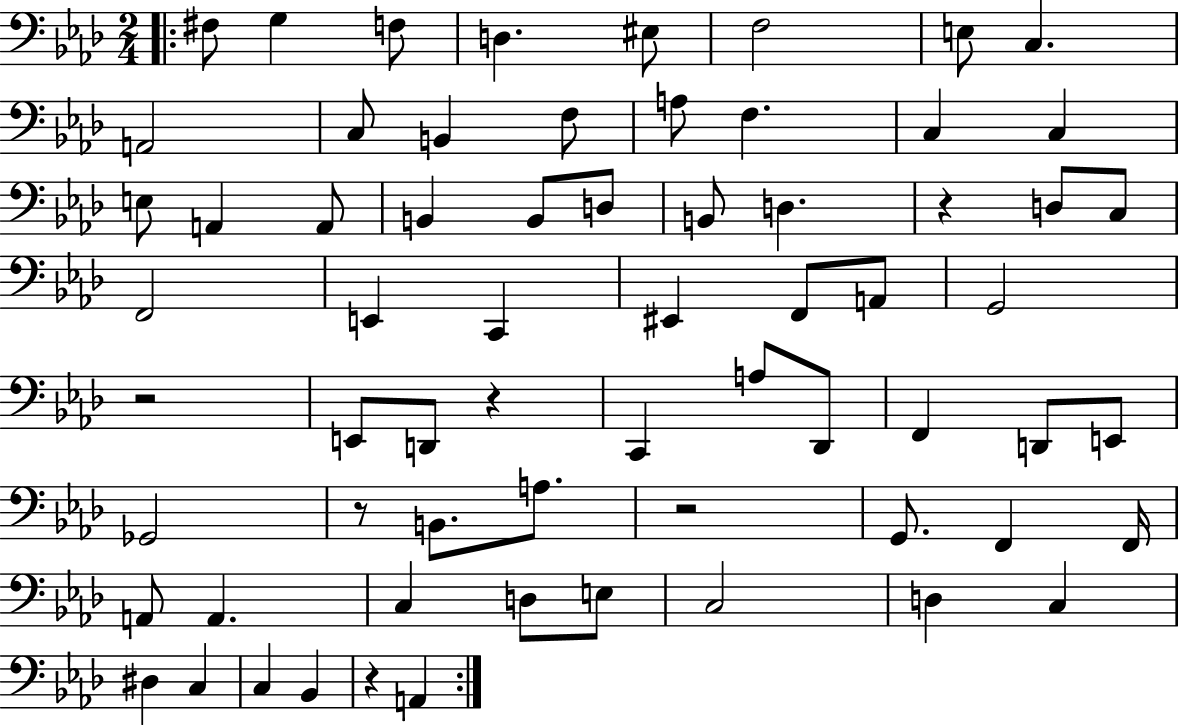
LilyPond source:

{
  \clef bass
  \numericTimeSignature
  \time 2/4
  \key aes \major
  \repeat volta 2 { \bar ".|:" fis8 g4 f8 | d4. eis8 | f2 | e8 c4. | \break a,2 | c8 b,4 f8 | a8 f4. | c4 c4 | \break e8 a,4 a,8 | b,4 b,8 d8 | b,8 d4. | r4 d8 c8 | \break f,2 | e,4 c,4 | eis,4 f,8 a,8 | g,2 | \break r2 | e,8 d,8 r4 | c,4 a8 des,8 | f,4 d,8 e,8 | \break ges,2 | r8 b,8. a8. | r2 | g,8. f,4 f,16 | \break a,8 a,4. | c4 d8 e8 | c2 | d4 c4 | \break dis4 c4 | c4 bes,4 | r4 a,4 | }
}